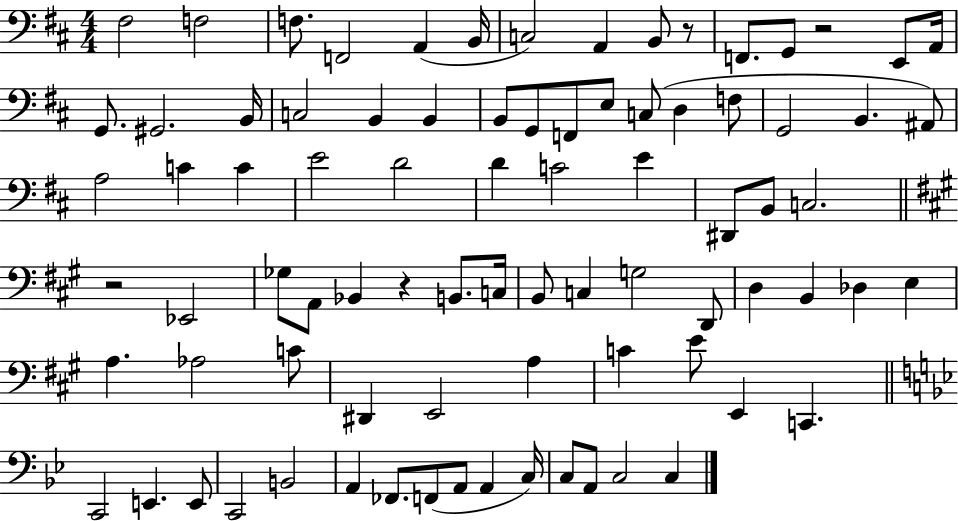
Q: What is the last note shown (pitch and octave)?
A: C3